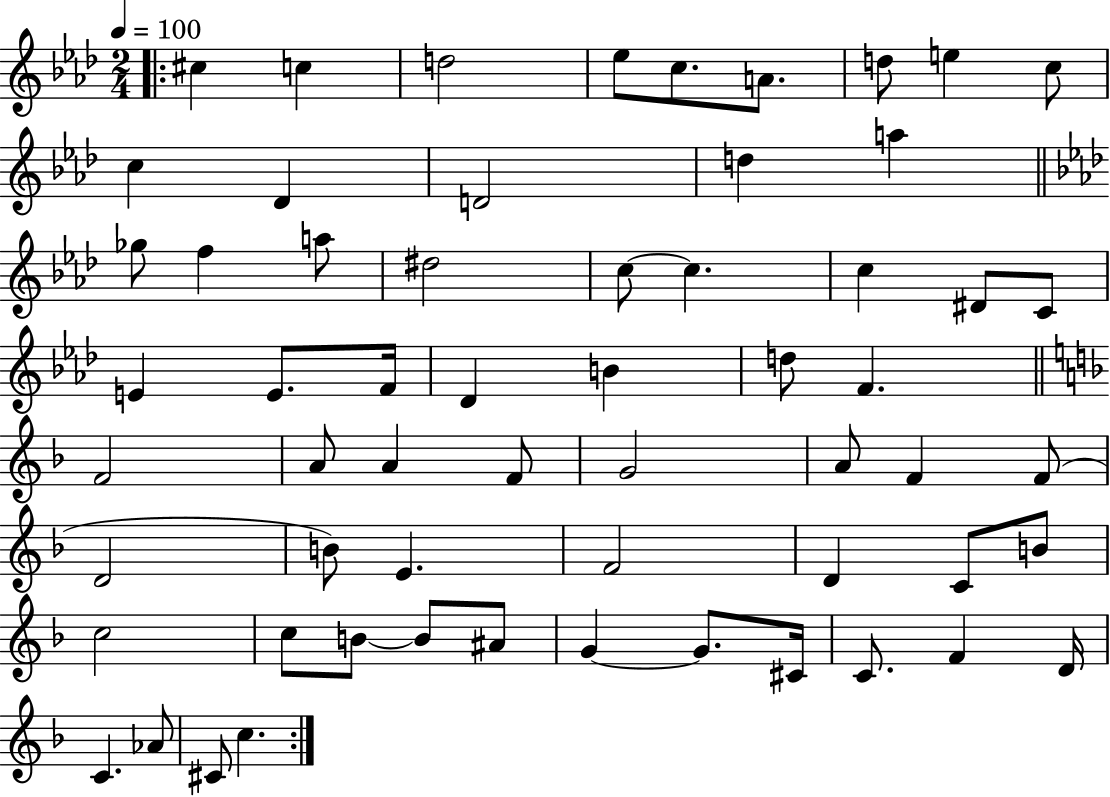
{
  \clef treble
  \numericTimeSignature
  \time 2/4
  \key aes \major
  \tempo 4 = 100
  \repeat volta 2 { \bar ".|:" cis''4 c''4 | d''2 | ees''8 c''8. a'8. | d''8 e''4 c''8 | \break c''4 des'4 | d'2 | d''4 a''4 | \bar "||" \break \key aes \major ges''8 f''4 a''8 | dis''2 | c''8~ c''4. | c''4 dis'8 c'8 | \break e'4 e'8. f'16 | des'4 b'4 | d''8 f'4. | \bar "||" \break \key d \minor f'2 | a'8 a'4 f'8 | g'2 | a'8 f'4 f'8( | \break d'2 | b'8) e'4. | f'2 | d'4 c'8 b'8 | \break c''2 | c''8 b'8~ b'8 ais'8 | g'4~ g'8. cis'16 | c'8. f'4 d'16 | \break c'4. aes'8 | cis'8 c''4. | }
}